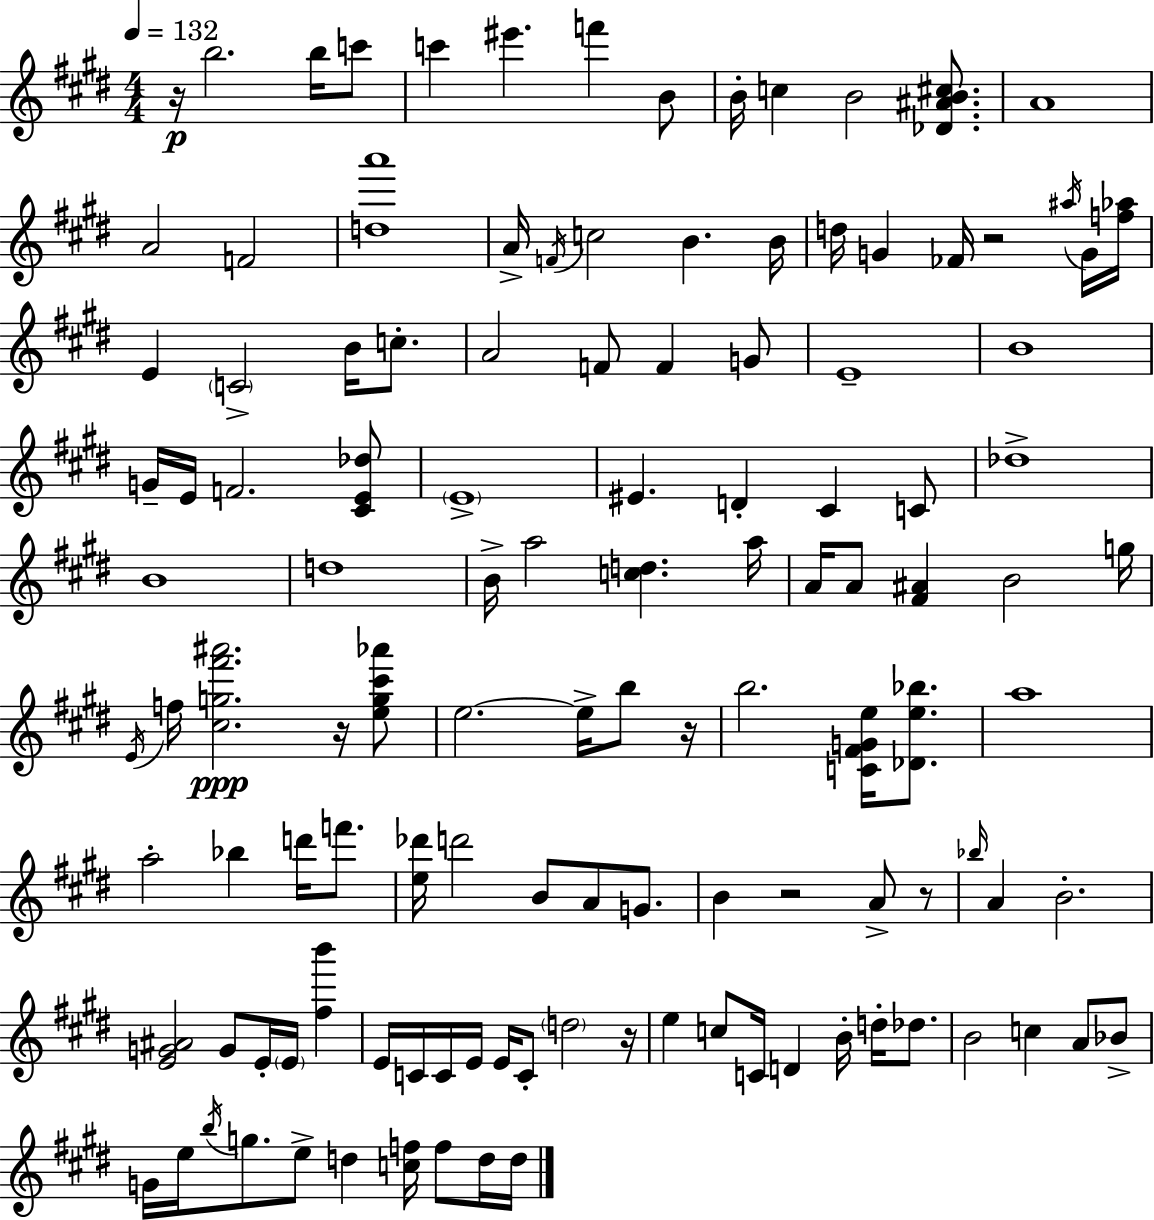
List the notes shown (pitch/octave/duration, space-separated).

R/s B5/h. B5/s C6/e C6/q E#6/q. F6/q B4/e B4/s C5/q B4/h [Db4,A#4,B4,C#5]/e. A4/w A4/h F4/h [D5,A6]/w A4/s {F4/s} C5/h B4/q. B4/s D5/s G4/q Fb4/s R/h {A#5/s} G4/s [F5,Ab5]/s E4/q C4/h B4/s C5/e. A4/h F4/e F4/q G4/e E4/w B4/w G4/s E4/s F4/h. [C#4,E4,Db5]/e E4/w E#4/q. D4/q C#4/q C4/e Db5/w B4/w D5/w B4/s A5/h [C5,D5]/q. A5/s A4/s A4/e [F#4,A#4]/q B4/h G5/s {E4/s} F5/s [C#5,G5,F#6,A#6]/h. R/s [E5,G5,C#6,Ab6]/e E5/h. E5/s B5/e R/s B5/h. [C4,F#4,G4,E5]/s [Db4,E5,Bb5]/e. A5/w A5/h Bb5/q D6/s F6/e. [E5,Db6]/s D6/h B4/e A4/e G4/e. B4/q R/h A4/e R/e {Bb5/s} A4/q B4/h. [E4,G4,A#4]/h G4/e E4/s E4/s [F#5,B6]/q E4/s C4/s C4/s E4/s E4/s C4/e D5/h R/s E5/q C5/e C4/s D4/q B4/s D5/s Db5/e. B4/h C5/q A4/e Bb4/e G4/s E5/s {B5/s} G5/e. E5/e D5/q [C5,F5]/s F5/e D5/s D5/s